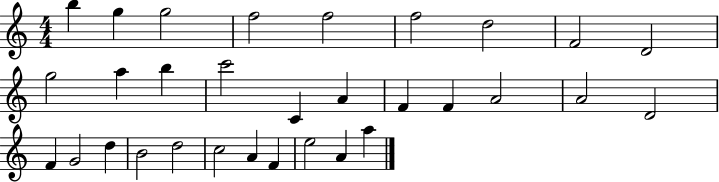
X:1
T:
M:4/4
L:1/8
K:C
b2 g2 g4 | f4 f4 | f4 d4 | F4 D4 |
g4 a2 b2 | c'4 C2 A2 | F2 F2 A4 | A4 D4 |
F2 G4 d2 | B4 d4 | c4 A2 F2 | e4 A2 a2 |]